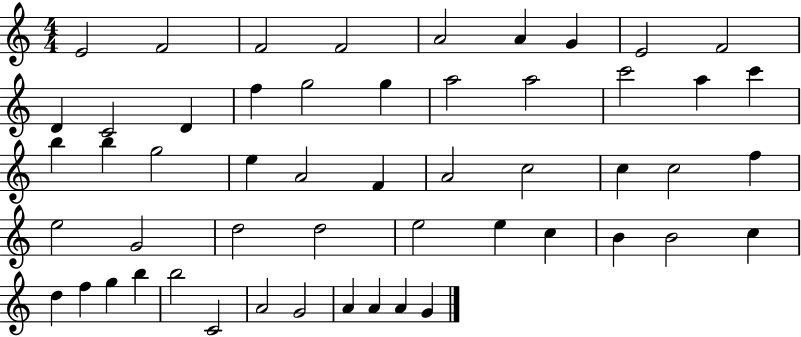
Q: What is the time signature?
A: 4/4